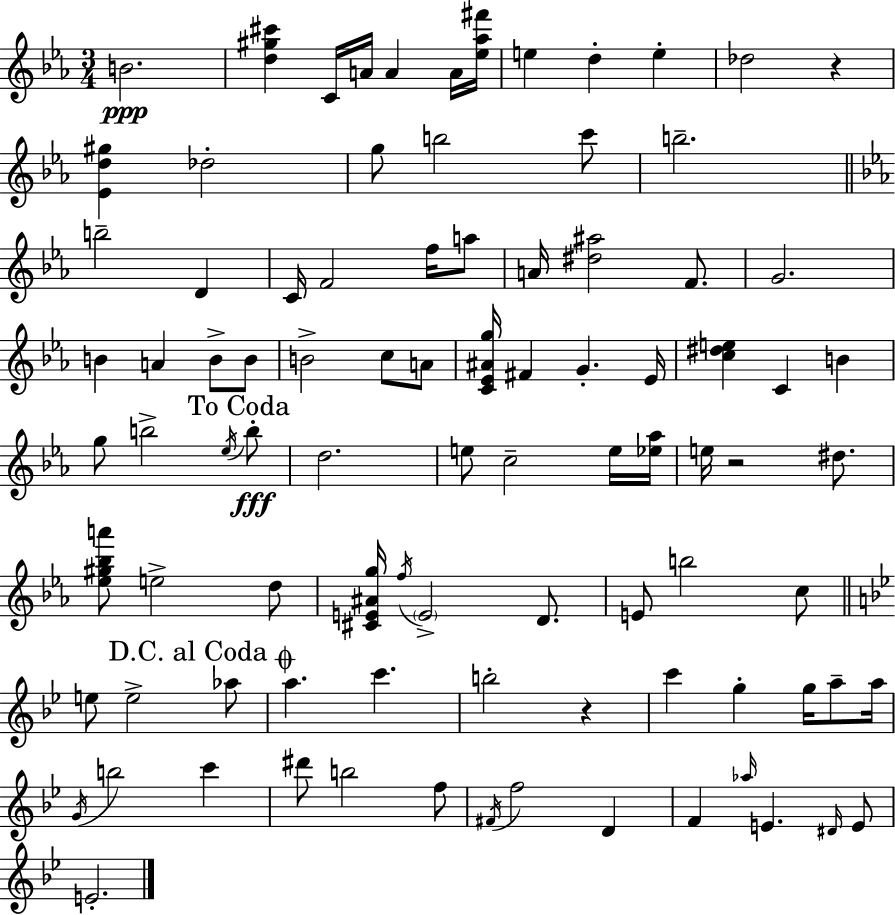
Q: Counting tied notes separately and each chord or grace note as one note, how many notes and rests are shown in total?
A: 91